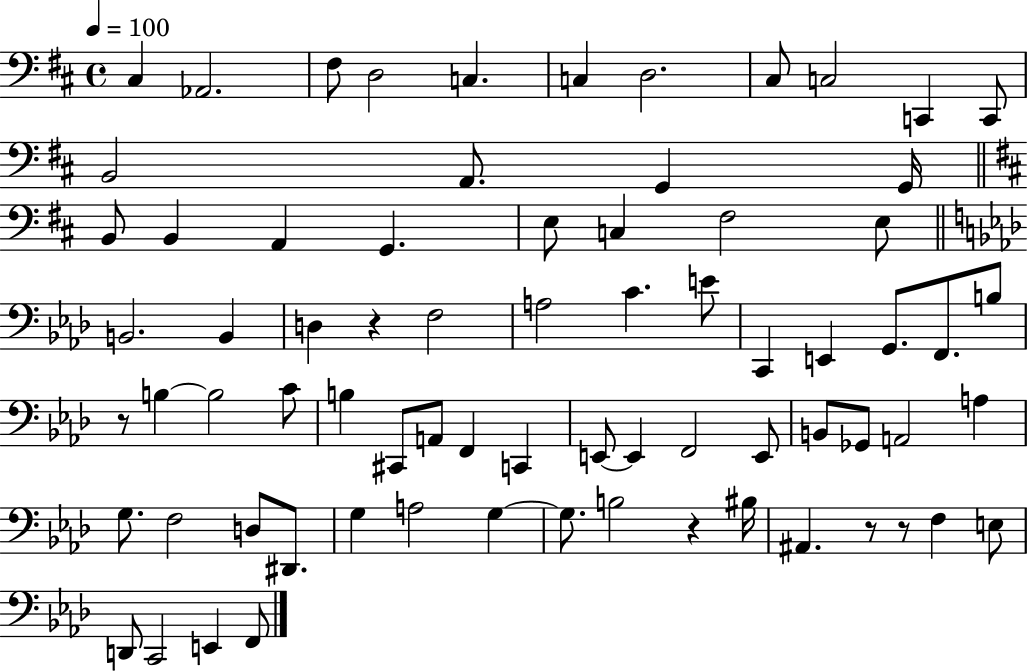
C#3/q Ab2/h. F#3/e D3/h C3/q. C3/q D3/h. C#3/e C3/h C2/q C2/e B2/h A2/e. G2/q G2/s B2/e B2/q A2/q G2/q. E3/e C3/q F#3/h E3/e B2/h. B2/q D3/q R/q F3/h A3/h C4/q. E4/e C2/q E2/q G2/e. F2/e. B3/e R/e B3/q B3/h C4/e B3/q C#2/e A2/e F2/q C2/q E2/e E2/q F2/h E2/e B2/e Gb2/e A2/h A3/q G3/e. F3/h D3/e D#2/e. G3/q A3/h G3/q G3/e. B3/h R/q B#3/s A#2/q. R/e R/e F3/q E3/e D2/e C2/h E2/q F2/e